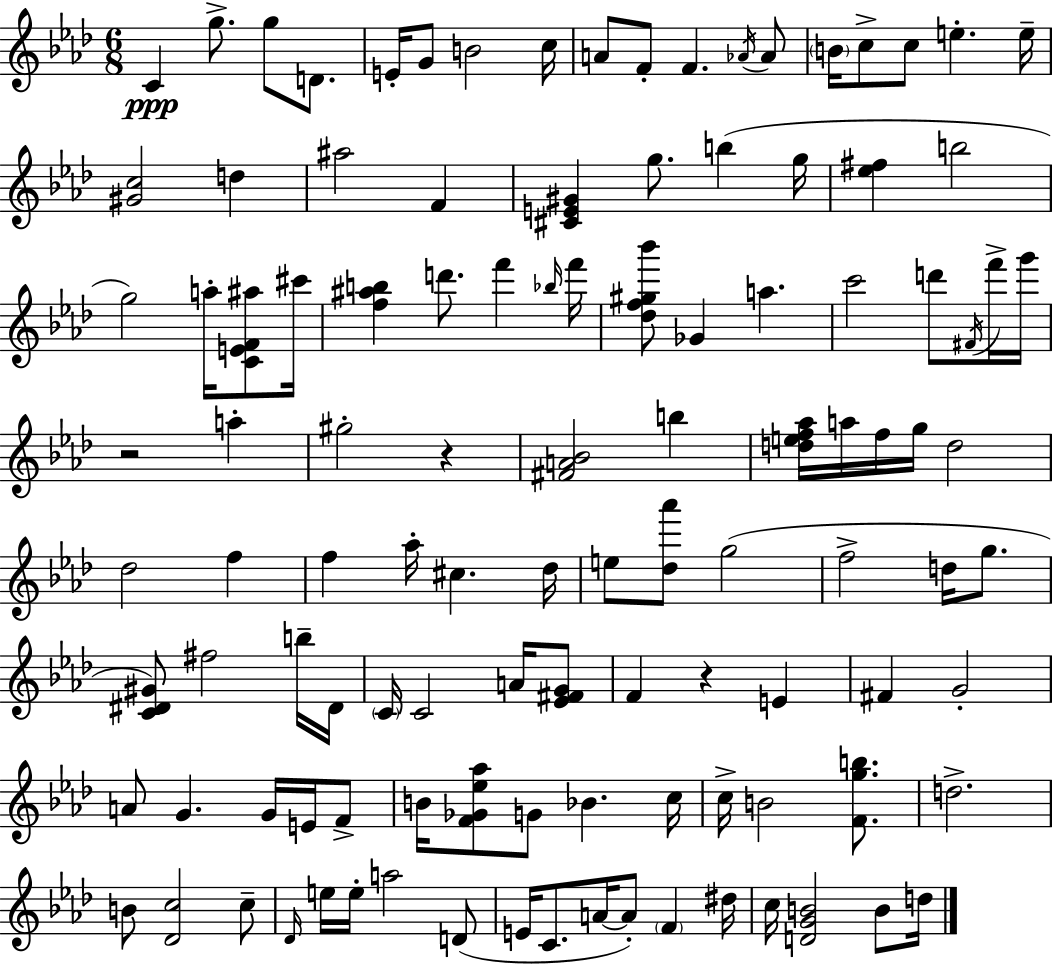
C4/q G5/e. G5/e D4/e. E4/s G4/e B4/h C5/s A4/e F4/e F4/q. {Ab4/s} Ab4/e B4/s C5/e C5/e E5/q. E5/s [G#4,C5]/h D5/q A#5/h F4/q [C#4,E4,G#4]/q G5/e. B5/q G5/s [Eb5,F#5]/q B5/h G5/h A5/s [C4,E4,F4,A#5]/e C#6/s [F5,A#5,B5]/q D6/e. F6/q {Bb5/s} F6/s [Db5,F5,G#5,Bb6]/e Gb4/q A5/q. C6/h D6/e {F#4/s} F6/s G6/s R/h A5/q G#5/h R/q [F#4,A4,Bb4]/h B5/q [D5,E5,F5,Ab5]/s A5/s F5/s G5/s D5/h Db5/h F5/q F5/q Ab5/s C#5/q. Db5/s E5/e [Db5,Ab6]/e G5/h F5/h D5/s G5/e. [C4,D#4,G#4]/e F#5/h B5/s D#4/s C4/s C4/h A4/s [Eb4,F#4,G4]/e F4/q R/q E4/q F#4/q G4/h A4/e G4/q. G4/s E4/s F4/e B4/s [F4,Gb4,Eb5,Ab5]/e G4/e Bb4/q. C5/s C5/s B4/h [F4,G5,B5]/e. D5/h. B4/e [Db4,C5]/h C5/e {Db4/s} E5/s E5/s A5/h D4/e E4/s C4/e. A4/s A4/e F4/q D#5/s C5/s [D4,G4,B4]/h B4/e D5/s